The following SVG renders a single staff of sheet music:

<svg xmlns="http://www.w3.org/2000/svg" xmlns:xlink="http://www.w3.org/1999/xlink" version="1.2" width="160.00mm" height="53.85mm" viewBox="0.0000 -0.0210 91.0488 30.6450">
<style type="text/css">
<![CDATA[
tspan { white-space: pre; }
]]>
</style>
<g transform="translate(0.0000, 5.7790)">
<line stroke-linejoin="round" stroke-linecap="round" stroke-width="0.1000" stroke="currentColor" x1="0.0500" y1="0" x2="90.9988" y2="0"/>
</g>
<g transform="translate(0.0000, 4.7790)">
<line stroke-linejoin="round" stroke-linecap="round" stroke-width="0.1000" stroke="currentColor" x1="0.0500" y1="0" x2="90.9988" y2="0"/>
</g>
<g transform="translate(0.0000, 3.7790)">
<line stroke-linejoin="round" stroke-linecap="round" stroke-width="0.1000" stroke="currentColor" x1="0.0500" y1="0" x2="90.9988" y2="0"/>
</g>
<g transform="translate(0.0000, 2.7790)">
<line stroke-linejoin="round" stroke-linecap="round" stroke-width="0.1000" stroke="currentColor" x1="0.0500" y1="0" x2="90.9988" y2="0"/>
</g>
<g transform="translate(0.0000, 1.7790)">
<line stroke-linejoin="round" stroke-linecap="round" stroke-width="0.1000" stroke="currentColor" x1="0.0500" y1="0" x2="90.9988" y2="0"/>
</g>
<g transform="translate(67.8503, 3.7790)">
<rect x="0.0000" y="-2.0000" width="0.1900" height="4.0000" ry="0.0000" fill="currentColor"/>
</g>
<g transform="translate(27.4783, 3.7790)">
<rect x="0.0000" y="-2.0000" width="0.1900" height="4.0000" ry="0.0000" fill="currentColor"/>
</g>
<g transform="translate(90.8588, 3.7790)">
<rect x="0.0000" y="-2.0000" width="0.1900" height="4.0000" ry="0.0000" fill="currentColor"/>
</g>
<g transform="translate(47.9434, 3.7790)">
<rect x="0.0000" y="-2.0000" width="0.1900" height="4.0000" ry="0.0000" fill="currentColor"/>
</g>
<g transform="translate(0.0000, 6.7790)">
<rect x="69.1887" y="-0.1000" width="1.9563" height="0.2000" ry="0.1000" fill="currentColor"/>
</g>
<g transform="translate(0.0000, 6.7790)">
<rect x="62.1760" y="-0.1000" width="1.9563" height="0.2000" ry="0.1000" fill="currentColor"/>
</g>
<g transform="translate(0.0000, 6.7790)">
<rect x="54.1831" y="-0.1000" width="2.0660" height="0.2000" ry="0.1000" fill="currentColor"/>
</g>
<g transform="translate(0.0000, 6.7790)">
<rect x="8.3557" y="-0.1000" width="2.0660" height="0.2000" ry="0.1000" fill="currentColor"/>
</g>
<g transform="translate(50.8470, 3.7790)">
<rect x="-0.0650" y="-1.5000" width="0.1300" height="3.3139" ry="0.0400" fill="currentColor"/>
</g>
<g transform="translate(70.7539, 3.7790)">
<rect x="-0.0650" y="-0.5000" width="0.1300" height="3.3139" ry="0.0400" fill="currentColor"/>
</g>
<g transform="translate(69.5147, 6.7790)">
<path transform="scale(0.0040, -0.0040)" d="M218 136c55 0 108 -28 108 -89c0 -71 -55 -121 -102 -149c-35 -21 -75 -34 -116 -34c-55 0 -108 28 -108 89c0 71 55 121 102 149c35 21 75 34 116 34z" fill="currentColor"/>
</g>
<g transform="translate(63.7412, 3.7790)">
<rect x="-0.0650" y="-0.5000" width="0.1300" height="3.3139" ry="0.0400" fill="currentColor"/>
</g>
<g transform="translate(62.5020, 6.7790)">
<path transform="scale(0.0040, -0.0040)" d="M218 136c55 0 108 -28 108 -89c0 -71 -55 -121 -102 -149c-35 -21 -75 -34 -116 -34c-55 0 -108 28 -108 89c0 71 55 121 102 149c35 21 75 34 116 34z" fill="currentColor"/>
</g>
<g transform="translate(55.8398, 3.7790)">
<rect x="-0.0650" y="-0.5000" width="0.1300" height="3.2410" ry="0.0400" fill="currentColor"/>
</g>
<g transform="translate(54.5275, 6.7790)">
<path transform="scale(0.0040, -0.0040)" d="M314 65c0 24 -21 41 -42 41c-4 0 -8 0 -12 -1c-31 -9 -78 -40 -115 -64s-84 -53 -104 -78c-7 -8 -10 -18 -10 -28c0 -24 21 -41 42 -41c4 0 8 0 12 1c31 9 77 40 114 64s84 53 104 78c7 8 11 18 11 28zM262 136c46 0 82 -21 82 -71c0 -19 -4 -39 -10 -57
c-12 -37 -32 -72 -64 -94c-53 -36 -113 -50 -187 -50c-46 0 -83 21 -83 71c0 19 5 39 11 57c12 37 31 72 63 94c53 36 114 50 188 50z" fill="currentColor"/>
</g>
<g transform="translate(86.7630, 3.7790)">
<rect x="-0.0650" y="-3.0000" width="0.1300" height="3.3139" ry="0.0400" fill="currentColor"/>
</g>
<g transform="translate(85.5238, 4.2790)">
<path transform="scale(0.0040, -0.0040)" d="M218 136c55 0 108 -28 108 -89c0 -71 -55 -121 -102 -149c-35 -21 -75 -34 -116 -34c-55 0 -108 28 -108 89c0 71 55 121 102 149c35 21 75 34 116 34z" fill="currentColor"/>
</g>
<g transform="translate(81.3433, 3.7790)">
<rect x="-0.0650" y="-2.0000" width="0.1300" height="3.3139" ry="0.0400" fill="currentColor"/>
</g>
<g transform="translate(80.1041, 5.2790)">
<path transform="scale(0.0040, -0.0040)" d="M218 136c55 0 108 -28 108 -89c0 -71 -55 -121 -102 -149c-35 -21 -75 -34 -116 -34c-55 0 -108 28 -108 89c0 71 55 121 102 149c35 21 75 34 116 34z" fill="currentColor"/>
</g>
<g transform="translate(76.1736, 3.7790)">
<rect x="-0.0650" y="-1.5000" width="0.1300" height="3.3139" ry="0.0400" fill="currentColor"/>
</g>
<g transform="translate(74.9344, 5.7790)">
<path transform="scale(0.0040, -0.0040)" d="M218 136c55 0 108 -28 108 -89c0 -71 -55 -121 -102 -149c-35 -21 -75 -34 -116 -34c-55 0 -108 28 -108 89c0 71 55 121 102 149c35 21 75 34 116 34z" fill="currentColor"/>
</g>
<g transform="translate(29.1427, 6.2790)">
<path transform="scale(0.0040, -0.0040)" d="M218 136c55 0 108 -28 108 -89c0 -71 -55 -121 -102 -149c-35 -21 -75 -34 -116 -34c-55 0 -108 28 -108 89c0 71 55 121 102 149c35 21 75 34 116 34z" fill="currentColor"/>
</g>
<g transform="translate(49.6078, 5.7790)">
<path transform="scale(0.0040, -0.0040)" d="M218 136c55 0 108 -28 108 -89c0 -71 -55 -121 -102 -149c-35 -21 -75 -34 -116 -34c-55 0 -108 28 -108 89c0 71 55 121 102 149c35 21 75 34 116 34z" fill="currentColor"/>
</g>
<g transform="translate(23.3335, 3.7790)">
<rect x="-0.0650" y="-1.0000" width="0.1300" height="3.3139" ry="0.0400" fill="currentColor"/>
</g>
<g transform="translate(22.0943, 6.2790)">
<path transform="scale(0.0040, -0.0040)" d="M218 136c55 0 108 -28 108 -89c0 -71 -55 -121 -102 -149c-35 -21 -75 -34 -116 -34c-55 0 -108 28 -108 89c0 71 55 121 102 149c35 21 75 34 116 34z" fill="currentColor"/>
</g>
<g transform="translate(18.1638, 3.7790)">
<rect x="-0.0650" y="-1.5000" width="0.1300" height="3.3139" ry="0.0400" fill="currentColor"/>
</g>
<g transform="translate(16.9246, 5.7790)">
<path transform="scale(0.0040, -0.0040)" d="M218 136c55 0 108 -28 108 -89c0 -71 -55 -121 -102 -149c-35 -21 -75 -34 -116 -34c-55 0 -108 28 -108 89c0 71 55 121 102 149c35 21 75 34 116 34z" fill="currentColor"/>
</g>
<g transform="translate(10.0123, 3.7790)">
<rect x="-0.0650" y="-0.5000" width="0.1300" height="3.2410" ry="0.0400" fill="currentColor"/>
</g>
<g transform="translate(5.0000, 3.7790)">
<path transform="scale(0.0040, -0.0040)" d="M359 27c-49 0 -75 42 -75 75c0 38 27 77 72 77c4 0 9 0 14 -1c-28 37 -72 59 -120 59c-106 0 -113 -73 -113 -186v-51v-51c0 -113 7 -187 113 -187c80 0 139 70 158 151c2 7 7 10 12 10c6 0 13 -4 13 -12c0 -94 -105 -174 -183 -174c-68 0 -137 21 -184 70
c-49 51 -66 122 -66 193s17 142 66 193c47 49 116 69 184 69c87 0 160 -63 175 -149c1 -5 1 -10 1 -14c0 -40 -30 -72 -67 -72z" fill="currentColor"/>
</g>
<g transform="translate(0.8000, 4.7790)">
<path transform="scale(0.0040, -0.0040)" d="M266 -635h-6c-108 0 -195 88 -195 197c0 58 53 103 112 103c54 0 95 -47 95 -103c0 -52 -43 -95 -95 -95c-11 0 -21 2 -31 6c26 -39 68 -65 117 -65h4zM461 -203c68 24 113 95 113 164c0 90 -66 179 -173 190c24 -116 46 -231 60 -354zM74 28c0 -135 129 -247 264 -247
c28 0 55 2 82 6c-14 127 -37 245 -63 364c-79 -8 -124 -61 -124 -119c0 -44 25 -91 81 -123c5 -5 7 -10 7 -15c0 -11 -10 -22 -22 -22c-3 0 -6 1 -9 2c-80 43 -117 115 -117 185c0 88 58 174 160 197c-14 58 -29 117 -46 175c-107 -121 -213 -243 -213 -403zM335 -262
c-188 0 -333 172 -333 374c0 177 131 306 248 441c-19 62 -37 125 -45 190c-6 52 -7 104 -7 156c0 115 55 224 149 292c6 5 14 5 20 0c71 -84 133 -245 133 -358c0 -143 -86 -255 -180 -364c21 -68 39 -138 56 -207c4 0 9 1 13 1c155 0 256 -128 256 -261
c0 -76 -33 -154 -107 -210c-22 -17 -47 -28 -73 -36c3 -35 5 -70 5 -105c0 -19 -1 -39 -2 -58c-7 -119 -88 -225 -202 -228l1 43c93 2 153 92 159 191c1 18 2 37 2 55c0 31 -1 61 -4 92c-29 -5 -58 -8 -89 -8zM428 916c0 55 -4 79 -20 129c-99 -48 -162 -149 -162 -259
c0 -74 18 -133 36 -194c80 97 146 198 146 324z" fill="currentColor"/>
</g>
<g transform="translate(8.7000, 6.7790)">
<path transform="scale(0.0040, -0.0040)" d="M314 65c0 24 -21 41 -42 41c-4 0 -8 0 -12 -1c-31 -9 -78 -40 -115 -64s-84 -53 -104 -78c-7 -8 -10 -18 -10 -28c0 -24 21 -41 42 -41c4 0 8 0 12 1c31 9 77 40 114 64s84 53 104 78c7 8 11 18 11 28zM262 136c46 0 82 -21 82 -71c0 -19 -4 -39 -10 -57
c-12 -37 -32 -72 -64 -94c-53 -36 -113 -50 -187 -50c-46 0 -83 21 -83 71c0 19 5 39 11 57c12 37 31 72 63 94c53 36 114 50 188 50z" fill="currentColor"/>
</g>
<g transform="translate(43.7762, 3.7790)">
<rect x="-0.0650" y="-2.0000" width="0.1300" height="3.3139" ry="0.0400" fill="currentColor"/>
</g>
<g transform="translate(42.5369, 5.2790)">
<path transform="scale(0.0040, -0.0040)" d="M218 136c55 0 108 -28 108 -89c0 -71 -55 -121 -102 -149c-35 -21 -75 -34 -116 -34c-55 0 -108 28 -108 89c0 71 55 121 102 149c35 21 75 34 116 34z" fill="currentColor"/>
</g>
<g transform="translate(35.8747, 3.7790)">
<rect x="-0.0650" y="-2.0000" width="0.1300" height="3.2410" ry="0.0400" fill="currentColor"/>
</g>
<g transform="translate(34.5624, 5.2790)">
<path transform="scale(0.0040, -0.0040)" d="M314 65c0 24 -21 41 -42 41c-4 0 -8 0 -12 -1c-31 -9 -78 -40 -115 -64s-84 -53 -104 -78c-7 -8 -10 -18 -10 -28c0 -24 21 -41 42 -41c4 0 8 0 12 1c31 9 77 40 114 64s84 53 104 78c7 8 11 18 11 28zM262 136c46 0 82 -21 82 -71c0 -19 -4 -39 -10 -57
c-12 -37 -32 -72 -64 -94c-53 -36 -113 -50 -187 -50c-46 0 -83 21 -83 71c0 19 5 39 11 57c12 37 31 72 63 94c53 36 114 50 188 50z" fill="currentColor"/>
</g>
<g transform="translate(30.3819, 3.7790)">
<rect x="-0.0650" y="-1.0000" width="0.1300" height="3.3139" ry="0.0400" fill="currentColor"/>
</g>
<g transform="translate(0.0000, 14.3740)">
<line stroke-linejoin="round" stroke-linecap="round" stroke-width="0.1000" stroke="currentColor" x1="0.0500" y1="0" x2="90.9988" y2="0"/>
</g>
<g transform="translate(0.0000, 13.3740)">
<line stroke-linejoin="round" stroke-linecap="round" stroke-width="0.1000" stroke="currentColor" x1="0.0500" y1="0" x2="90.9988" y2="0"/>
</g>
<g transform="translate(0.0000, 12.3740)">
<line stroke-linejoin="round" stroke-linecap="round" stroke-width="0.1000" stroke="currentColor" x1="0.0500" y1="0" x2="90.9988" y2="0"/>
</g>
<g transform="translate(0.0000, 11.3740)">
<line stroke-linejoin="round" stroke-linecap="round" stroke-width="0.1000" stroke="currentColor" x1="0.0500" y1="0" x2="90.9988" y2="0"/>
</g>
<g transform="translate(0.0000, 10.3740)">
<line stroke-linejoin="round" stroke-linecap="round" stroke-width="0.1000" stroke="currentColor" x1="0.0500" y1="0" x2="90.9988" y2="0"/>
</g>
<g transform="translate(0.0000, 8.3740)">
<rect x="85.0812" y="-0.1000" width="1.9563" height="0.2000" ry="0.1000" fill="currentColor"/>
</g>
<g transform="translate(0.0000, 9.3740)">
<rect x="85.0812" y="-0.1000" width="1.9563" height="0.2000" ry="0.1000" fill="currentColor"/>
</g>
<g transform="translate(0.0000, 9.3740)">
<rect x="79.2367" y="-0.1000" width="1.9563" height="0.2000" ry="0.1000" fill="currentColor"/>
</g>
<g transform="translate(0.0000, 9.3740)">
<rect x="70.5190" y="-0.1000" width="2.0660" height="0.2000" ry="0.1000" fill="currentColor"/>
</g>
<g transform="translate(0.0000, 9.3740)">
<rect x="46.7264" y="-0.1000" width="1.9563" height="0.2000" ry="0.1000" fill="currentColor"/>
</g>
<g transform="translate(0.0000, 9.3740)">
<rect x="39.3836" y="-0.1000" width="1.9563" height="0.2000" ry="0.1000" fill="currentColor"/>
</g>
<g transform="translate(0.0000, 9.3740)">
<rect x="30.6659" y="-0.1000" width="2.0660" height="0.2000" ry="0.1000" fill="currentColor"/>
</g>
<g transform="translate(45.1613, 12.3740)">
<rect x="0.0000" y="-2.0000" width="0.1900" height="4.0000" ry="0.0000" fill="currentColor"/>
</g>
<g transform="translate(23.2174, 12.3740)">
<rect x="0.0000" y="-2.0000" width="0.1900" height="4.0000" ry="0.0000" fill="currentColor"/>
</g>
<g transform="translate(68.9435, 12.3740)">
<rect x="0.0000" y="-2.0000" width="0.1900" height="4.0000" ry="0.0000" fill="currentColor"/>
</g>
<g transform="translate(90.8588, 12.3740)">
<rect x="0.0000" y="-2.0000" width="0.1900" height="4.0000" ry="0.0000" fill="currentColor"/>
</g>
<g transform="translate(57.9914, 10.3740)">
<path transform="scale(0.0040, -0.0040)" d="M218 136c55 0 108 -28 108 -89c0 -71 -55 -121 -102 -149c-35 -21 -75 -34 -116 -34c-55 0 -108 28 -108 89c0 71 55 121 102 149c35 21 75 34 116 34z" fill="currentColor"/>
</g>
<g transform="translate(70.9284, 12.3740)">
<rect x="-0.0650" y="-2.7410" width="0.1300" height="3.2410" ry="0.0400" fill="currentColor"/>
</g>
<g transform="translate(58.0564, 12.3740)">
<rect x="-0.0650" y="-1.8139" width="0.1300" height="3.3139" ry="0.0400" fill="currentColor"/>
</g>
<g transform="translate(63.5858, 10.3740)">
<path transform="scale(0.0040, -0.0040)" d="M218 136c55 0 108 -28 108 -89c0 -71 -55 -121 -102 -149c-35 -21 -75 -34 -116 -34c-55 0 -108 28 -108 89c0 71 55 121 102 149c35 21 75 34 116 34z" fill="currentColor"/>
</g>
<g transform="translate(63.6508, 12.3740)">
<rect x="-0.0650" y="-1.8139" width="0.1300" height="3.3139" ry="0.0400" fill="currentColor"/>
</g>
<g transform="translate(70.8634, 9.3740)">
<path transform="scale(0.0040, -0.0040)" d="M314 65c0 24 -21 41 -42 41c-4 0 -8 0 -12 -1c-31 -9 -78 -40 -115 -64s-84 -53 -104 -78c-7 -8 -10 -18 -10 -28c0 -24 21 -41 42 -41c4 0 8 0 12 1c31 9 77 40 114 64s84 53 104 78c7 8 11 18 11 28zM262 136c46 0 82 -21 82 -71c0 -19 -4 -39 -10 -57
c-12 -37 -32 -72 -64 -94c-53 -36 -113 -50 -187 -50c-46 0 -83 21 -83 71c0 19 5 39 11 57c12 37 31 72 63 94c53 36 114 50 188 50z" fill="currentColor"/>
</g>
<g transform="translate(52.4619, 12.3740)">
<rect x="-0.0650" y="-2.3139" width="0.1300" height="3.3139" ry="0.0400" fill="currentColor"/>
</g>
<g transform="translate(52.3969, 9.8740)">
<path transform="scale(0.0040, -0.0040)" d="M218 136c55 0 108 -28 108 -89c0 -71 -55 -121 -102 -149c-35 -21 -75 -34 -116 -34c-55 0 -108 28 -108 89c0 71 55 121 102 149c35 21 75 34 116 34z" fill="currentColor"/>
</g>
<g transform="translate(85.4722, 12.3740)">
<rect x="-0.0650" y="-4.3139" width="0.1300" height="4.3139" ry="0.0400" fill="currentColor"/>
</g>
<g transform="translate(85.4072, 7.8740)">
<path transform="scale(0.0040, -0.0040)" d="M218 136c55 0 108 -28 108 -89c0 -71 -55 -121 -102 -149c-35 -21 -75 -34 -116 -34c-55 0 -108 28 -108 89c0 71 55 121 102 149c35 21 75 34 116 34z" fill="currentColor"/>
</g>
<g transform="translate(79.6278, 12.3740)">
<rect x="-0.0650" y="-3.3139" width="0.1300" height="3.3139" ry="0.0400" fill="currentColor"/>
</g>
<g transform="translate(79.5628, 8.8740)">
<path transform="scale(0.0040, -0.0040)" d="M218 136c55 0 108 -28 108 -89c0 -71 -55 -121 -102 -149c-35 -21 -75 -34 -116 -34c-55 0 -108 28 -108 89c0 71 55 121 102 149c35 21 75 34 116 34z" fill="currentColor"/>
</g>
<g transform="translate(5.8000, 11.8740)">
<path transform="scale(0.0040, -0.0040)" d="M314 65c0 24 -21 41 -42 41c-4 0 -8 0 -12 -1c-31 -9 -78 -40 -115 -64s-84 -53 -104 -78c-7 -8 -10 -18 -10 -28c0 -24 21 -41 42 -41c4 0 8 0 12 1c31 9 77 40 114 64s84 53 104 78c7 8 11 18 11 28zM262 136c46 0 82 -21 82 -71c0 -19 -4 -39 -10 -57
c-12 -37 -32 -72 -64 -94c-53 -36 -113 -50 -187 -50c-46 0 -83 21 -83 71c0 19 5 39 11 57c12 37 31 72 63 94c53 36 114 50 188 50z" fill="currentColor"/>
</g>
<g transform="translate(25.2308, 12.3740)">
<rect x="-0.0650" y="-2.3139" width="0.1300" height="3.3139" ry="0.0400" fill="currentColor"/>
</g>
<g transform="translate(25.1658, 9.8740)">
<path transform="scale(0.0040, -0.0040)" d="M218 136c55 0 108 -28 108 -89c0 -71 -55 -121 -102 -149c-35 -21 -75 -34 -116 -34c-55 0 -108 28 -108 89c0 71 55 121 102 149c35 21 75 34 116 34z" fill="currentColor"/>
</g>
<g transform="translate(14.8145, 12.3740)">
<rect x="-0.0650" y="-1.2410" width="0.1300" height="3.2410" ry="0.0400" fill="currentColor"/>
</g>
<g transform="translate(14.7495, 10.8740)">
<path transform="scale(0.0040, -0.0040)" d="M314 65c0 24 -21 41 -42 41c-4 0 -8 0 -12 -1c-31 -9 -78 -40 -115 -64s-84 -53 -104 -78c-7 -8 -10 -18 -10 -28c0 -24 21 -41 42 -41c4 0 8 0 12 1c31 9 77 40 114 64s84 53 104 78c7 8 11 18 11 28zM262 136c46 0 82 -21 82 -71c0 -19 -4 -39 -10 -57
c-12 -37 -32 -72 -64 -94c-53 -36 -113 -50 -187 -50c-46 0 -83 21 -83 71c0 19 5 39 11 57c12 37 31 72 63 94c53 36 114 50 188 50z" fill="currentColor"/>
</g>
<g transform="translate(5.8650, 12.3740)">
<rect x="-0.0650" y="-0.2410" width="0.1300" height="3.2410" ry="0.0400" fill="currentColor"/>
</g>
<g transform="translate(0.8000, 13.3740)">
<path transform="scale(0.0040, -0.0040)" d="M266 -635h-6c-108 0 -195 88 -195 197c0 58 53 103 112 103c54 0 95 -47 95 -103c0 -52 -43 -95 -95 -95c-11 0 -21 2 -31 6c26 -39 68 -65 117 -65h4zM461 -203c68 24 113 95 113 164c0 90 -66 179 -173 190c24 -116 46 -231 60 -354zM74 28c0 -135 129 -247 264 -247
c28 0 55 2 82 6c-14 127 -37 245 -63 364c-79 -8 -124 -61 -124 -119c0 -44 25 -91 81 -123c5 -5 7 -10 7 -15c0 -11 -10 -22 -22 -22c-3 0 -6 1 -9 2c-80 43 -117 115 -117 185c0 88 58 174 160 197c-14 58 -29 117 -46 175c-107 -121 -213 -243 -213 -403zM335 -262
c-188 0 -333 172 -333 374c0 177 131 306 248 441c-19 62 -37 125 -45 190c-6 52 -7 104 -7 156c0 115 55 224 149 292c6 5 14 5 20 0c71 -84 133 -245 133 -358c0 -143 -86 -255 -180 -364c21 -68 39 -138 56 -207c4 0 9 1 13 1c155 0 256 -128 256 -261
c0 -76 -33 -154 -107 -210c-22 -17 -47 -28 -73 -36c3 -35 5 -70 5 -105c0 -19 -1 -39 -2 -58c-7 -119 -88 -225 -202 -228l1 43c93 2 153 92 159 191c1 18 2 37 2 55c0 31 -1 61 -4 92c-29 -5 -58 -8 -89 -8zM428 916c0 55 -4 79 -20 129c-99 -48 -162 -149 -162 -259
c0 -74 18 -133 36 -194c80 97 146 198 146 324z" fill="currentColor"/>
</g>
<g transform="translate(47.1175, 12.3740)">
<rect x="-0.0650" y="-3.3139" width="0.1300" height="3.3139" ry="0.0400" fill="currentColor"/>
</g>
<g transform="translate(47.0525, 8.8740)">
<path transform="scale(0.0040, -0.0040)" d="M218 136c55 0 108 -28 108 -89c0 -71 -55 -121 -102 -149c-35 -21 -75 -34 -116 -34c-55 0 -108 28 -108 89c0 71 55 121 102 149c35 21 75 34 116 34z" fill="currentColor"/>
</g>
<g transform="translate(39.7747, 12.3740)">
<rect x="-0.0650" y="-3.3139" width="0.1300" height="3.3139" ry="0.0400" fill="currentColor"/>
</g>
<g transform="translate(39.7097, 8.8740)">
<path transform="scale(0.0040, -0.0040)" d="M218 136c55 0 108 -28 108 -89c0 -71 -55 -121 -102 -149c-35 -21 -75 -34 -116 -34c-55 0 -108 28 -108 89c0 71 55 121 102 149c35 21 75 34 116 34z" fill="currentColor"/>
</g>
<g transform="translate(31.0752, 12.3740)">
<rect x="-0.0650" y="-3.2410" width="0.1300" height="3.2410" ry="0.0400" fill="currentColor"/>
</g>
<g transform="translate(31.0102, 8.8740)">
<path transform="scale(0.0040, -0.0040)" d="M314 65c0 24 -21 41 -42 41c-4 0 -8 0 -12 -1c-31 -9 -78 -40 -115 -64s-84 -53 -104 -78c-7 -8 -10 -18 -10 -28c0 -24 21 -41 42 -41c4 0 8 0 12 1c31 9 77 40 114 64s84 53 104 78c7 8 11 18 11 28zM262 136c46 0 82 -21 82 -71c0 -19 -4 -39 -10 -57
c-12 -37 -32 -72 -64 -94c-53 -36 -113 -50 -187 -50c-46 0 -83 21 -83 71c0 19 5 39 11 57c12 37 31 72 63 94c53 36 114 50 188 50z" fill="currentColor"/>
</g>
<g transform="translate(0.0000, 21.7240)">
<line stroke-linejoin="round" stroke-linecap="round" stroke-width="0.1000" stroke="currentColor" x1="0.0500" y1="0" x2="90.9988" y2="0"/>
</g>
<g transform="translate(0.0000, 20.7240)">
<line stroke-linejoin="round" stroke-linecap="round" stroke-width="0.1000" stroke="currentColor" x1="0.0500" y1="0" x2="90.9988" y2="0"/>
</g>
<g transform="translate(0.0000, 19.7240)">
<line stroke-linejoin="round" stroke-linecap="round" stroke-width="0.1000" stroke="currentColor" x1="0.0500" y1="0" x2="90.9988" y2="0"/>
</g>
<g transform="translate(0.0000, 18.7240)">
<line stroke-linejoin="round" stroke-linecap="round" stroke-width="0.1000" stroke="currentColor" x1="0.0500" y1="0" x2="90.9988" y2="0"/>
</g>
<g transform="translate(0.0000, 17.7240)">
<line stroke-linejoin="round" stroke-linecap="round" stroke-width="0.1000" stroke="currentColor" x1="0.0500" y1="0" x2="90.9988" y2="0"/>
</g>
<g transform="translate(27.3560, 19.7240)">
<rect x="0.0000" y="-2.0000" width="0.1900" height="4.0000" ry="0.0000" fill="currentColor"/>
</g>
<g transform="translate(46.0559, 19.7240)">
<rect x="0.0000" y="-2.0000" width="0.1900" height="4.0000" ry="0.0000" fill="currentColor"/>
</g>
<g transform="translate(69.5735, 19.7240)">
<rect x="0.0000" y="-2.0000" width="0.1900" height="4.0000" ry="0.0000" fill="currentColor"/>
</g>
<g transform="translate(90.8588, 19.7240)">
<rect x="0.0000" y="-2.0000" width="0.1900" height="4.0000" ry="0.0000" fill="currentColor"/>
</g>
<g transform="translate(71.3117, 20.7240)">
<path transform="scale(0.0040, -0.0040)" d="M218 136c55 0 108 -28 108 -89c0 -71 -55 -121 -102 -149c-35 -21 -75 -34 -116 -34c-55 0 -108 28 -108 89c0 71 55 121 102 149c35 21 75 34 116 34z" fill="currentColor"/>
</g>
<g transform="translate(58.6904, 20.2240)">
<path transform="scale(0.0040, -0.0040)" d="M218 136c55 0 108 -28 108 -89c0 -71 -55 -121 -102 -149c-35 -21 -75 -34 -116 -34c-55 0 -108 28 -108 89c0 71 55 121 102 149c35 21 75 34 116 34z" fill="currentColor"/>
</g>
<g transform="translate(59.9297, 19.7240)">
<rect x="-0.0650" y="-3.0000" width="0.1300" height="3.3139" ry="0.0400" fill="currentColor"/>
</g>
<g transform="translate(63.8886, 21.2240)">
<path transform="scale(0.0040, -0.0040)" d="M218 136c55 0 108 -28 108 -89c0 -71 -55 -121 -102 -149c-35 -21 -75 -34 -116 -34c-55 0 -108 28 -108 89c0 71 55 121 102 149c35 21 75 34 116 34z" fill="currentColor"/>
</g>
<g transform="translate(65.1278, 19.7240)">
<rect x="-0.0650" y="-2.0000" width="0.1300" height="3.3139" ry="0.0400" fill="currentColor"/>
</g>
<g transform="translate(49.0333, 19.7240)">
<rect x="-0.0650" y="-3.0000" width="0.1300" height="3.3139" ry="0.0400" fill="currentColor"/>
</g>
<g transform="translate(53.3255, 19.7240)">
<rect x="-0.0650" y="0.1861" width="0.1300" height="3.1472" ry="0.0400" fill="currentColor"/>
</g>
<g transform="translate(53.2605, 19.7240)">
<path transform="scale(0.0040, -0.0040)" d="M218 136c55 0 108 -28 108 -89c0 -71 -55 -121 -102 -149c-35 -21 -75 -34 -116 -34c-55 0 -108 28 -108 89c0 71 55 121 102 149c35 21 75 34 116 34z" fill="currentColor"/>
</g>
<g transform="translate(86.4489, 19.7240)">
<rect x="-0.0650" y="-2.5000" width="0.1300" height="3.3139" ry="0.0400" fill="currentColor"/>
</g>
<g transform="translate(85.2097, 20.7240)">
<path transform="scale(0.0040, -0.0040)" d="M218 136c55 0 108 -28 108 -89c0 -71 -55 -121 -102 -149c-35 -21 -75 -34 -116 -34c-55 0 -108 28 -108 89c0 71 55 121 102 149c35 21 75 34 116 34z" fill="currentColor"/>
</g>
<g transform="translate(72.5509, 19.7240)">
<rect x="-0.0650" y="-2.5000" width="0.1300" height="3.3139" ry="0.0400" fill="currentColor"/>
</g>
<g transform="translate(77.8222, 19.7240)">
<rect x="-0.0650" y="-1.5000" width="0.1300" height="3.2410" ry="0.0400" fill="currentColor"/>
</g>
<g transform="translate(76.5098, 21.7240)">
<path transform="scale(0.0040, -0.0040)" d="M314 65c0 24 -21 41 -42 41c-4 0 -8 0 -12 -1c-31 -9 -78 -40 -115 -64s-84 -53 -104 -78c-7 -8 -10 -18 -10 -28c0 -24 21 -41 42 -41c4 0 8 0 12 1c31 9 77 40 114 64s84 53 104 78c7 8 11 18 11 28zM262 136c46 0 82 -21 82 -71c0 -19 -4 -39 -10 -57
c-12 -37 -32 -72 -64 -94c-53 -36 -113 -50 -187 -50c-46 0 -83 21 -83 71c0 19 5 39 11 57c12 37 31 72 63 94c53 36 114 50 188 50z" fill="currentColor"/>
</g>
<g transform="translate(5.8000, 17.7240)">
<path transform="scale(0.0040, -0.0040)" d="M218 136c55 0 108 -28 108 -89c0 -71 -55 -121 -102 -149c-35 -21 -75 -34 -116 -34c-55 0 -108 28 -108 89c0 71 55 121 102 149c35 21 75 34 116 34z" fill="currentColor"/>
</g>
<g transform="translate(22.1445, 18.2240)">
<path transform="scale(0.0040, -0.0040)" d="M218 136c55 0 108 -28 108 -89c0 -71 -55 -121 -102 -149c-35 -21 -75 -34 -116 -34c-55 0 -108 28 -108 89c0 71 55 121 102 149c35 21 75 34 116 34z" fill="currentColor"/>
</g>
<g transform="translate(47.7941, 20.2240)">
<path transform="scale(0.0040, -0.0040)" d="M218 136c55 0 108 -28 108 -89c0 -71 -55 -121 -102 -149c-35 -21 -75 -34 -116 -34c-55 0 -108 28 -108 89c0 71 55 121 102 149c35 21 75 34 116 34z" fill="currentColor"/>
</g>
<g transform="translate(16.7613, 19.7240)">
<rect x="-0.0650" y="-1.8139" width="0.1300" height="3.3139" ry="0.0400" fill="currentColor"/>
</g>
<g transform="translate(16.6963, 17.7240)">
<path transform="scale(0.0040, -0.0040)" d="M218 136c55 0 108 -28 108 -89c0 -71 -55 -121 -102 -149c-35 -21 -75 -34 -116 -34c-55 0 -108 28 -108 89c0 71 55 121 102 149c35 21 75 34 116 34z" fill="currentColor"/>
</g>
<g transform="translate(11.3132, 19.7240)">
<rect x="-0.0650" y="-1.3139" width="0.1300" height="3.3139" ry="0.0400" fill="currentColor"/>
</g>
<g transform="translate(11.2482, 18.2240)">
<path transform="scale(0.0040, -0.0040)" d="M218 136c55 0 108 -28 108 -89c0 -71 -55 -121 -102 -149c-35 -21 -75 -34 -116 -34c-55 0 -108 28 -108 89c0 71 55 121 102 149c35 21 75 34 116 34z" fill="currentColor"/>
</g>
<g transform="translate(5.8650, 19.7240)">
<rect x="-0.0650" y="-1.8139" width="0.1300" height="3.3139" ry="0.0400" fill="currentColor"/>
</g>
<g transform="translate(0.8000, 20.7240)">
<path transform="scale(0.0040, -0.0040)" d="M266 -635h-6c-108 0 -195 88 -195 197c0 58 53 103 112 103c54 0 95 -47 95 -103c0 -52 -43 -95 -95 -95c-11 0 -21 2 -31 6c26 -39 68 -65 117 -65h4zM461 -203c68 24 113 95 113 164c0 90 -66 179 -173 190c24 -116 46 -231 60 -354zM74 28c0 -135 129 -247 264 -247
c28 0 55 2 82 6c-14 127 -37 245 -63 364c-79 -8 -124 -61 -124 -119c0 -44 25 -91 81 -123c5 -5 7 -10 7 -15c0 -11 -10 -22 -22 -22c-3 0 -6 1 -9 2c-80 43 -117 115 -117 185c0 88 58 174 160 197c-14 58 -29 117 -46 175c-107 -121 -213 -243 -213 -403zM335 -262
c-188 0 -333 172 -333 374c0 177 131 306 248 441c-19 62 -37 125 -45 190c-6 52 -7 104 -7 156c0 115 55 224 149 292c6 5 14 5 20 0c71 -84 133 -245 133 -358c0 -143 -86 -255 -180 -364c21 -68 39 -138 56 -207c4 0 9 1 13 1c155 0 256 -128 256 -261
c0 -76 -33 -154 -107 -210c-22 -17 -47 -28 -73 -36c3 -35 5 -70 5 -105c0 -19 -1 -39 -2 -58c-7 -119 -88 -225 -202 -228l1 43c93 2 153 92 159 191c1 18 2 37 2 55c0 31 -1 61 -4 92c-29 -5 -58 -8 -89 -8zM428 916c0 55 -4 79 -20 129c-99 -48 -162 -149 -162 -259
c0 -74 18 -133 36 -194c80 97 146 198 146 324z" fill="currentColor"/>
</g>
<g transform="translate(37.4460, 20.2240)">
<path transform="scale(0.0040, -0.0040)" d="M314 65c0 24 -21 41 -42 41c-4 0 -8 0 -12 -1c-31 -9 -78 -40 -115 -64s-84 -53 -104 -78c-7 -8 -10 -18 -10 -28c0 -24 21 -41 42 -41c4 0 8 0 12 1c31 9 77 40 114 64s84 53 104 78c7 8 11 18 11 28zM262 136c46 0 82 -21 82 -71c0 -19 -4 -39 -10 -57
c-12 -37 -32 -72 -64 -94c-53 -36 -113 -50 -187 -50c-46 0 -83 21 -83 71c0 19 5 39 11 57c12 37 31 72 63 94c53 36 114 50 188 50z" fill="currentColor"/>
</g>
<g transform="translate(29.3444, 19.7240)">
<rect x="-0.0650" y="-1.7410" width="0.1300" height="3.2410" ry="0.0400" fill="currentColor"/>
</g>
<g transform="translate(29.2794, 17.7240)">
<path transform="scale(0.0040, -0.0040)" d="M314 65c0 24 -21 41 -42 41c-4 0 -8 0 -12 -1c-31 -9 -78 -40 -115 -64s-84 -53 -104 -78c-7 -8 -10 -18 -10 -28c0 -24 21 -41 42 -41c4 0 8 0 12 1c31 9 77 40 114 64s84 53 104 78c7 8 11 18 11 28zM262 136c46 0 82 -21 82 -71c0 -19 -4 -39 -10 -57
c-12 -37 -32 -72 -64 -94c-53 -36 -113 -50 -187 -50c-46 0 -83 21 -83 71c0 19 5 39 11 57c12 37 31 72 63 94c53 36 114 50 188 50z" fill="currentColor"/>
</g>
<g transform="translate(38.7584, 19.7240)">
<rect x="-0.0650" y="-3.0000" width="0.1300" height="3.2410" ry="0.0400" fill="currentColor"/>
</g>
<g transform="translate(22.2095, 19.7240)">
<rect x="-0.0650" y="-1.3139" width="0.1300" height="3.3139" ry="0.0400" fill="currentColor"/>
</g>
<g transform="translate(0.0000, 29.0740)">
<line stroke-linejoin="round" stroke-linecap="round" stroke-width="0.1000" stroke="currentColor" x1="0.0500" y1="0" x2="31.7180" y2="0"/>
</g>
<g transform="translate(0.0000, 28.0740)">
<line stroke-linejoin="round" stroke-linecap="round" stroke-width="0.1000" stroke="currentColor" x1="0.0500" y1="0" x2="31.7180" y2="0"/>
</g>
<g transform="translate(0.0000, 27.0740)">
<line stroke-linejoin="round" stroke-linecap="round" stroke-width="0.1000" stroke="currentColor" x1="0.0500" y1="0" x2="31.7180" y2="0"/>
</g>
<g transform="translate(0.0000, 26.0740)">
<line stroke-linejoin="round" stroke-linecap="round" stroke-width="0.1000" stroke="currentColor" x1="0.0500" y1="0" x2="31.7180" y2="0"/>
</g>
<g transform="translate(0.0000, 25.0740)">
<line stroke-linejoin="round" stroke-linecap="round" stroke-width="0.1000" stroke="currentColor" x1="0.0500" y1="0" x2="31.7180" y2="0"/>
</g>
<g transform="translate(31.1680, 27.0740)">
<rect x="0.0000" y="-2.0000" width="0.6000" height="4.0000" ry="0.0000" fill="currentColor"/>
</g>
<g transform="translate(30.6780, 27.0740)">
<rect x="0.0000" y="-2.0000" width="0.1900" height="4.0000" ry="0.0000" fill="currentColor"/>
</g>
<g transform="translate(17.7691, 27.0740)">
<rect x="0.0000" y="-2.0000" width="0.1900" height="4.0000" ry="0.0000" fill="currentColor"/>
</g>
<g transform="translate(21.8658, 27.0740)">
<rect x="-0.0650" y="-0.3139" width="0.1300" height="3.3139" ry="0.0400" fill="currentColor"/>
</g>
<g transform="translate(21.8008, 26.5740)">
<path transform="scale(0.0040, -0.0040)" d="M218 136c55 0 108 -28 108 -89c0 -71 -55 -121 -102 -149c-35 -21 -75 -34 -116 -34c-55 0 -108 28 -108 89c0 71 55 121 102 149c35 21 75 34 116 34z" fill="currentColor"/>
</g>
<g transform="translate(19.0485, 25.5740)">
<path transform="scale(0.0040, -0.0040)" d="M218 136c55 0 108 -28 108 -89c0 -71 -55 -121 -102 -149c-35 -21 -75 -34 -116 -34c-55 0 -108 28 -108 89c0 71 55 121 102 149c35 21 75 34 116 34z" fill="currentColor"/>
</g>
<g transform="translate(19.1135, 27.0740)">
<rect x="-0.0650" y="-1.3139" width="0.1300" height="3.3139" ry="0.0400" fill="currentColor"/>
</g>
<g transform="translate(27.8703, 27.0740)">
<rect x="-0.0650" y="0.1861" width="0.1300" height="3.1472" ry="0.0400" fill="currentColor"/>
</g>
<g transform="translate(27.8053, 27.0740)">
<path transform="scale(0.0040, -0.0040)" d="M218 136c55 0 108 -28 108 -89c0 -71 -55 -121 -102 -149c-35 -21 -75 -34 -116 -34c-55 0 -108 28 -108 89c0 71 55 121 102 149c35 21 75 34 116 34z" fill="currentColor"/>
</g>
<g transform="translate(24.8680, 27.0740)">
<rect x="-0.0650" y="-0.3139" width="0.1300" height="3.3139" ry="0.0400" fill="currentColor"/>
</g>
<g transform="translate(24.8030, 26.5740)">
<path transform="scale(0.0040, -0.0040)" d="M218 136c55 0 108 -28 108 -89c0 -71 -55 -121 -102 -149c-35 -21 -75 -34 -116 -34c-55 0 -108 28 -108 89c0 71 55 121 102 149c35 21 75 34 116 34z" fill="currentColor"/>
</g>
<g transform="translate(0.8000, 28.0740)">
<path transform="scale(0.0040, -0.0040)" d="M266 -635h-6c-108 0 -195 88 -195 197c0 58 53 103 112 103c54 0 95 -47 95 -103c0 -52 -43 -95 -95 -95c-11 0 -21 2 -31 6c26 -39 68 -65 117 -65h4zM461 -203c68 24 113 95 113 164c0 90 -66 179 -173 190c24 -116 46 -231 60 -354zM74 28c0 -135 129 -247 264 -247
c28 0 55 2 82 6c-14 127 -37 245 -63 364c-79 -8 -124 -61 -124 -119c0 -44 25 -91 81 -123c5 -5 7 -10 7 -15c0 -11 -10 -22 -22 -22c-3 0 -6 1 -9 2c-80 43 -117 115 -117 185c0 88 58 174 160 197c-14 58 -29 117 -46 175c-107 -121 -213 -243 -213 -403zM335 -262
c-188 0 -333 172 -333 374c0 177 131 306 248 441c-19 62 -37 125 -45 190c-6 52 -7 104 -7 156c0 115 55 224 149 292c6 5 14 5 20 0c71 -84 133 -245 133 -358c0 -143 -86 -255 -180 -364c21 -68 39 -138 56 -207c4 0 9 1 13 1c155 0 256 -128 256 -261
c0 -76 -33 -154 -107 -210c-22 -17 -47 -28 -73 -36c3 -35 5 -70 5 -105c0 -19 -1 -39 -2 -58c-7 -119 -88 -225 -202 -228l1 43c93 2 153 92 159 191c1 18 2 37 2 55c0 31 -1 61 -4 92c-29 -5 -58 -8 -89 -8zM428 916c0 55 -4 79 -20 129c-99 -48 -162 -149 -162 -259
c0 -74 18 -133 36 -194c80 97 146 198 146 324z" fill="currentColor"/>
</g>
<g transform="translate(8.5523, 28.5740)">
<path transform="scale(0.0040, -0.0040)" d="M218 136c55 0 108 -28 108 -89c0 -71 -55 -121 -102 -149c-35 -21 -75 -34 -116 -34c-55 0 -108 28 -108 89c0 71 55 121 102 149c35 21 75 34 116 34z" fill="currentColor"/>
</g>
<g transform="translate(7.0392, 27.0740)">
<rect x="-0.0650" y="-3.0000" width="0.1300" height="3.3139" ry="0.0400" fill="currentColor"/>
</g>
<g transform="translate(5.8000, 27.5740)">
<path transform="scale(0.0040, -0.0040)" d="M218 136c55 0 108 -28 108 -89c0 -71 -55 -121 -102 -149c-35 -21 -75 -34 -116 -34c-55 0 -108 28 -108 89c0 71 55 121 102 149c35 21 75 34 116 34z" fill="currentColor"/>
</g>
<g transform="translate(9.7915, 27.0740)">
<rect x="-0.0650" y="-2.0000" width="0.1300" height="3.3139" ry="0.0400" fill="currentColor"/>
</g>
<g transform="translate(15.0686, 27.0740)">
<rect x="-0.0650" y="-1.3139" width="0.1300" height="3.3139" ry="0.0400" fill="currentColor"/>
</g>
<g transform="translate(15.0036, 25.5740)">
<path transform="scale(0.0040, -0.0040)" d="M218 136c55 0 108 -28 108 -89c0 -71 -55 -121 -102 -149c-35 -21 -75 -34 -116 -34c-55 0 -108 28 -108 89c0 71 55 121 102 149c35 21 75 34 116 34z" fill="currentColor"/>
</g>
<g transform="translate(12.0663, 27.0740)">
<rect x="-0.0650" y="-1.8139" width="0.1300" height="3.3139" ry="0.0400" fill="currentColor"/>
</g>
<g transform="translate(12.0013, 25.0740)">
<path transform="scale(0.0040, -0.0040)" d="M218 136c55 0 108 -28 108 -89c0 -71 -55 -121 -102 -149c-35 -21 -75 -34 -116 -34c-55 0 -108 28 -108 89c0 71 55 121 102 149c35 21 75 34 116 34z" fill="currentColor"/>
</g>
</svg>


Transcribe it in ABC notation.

X:1
T:
M:C
L:1/8
K:C
C4 E2 D2 | D2 F4 F2 | E2 C4 C2 | C2 E2 F2 A2 |
c4 e4 | g2 b4 b2 | b2 g2 f2 f2 | a4 b2 d'2 |
f2 e2 f2 e2 | f4 A4 | A2 B2 A2 F2 | G2 E4 G2 |
A2 F2 f2 e2 | e2 c2 c2 B2 |]